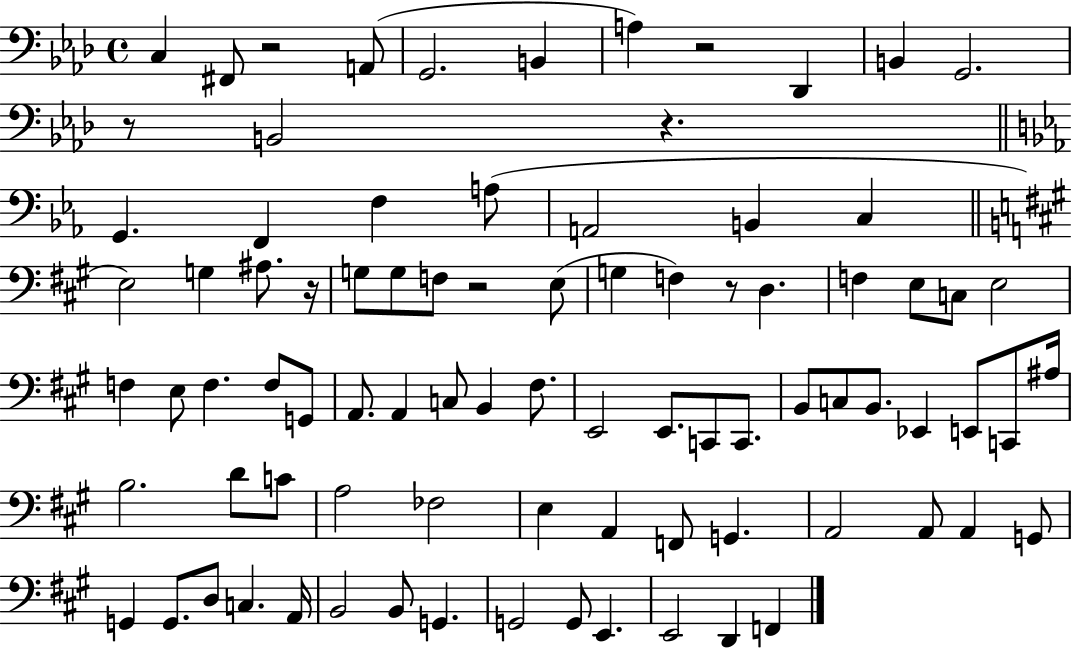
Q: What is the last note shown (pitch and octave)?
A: F2